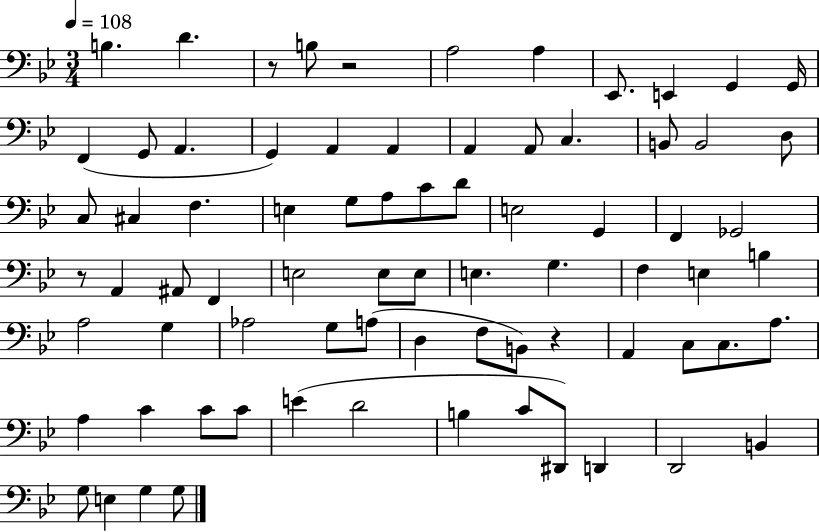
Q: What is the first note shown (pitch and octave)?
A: B3